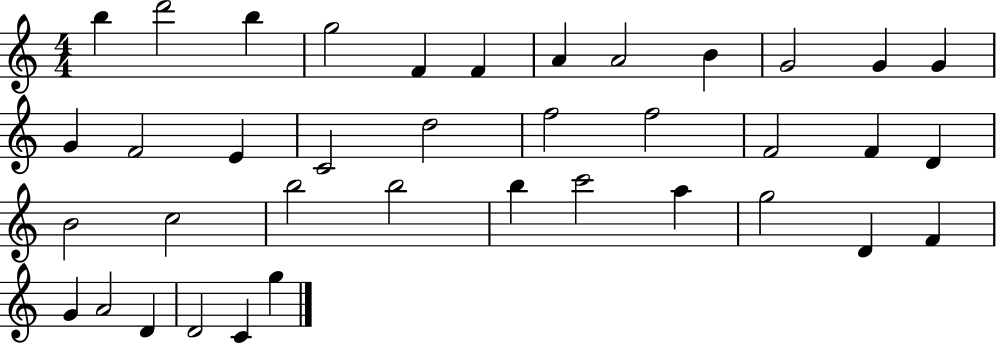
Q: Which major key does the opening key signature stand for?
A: C major